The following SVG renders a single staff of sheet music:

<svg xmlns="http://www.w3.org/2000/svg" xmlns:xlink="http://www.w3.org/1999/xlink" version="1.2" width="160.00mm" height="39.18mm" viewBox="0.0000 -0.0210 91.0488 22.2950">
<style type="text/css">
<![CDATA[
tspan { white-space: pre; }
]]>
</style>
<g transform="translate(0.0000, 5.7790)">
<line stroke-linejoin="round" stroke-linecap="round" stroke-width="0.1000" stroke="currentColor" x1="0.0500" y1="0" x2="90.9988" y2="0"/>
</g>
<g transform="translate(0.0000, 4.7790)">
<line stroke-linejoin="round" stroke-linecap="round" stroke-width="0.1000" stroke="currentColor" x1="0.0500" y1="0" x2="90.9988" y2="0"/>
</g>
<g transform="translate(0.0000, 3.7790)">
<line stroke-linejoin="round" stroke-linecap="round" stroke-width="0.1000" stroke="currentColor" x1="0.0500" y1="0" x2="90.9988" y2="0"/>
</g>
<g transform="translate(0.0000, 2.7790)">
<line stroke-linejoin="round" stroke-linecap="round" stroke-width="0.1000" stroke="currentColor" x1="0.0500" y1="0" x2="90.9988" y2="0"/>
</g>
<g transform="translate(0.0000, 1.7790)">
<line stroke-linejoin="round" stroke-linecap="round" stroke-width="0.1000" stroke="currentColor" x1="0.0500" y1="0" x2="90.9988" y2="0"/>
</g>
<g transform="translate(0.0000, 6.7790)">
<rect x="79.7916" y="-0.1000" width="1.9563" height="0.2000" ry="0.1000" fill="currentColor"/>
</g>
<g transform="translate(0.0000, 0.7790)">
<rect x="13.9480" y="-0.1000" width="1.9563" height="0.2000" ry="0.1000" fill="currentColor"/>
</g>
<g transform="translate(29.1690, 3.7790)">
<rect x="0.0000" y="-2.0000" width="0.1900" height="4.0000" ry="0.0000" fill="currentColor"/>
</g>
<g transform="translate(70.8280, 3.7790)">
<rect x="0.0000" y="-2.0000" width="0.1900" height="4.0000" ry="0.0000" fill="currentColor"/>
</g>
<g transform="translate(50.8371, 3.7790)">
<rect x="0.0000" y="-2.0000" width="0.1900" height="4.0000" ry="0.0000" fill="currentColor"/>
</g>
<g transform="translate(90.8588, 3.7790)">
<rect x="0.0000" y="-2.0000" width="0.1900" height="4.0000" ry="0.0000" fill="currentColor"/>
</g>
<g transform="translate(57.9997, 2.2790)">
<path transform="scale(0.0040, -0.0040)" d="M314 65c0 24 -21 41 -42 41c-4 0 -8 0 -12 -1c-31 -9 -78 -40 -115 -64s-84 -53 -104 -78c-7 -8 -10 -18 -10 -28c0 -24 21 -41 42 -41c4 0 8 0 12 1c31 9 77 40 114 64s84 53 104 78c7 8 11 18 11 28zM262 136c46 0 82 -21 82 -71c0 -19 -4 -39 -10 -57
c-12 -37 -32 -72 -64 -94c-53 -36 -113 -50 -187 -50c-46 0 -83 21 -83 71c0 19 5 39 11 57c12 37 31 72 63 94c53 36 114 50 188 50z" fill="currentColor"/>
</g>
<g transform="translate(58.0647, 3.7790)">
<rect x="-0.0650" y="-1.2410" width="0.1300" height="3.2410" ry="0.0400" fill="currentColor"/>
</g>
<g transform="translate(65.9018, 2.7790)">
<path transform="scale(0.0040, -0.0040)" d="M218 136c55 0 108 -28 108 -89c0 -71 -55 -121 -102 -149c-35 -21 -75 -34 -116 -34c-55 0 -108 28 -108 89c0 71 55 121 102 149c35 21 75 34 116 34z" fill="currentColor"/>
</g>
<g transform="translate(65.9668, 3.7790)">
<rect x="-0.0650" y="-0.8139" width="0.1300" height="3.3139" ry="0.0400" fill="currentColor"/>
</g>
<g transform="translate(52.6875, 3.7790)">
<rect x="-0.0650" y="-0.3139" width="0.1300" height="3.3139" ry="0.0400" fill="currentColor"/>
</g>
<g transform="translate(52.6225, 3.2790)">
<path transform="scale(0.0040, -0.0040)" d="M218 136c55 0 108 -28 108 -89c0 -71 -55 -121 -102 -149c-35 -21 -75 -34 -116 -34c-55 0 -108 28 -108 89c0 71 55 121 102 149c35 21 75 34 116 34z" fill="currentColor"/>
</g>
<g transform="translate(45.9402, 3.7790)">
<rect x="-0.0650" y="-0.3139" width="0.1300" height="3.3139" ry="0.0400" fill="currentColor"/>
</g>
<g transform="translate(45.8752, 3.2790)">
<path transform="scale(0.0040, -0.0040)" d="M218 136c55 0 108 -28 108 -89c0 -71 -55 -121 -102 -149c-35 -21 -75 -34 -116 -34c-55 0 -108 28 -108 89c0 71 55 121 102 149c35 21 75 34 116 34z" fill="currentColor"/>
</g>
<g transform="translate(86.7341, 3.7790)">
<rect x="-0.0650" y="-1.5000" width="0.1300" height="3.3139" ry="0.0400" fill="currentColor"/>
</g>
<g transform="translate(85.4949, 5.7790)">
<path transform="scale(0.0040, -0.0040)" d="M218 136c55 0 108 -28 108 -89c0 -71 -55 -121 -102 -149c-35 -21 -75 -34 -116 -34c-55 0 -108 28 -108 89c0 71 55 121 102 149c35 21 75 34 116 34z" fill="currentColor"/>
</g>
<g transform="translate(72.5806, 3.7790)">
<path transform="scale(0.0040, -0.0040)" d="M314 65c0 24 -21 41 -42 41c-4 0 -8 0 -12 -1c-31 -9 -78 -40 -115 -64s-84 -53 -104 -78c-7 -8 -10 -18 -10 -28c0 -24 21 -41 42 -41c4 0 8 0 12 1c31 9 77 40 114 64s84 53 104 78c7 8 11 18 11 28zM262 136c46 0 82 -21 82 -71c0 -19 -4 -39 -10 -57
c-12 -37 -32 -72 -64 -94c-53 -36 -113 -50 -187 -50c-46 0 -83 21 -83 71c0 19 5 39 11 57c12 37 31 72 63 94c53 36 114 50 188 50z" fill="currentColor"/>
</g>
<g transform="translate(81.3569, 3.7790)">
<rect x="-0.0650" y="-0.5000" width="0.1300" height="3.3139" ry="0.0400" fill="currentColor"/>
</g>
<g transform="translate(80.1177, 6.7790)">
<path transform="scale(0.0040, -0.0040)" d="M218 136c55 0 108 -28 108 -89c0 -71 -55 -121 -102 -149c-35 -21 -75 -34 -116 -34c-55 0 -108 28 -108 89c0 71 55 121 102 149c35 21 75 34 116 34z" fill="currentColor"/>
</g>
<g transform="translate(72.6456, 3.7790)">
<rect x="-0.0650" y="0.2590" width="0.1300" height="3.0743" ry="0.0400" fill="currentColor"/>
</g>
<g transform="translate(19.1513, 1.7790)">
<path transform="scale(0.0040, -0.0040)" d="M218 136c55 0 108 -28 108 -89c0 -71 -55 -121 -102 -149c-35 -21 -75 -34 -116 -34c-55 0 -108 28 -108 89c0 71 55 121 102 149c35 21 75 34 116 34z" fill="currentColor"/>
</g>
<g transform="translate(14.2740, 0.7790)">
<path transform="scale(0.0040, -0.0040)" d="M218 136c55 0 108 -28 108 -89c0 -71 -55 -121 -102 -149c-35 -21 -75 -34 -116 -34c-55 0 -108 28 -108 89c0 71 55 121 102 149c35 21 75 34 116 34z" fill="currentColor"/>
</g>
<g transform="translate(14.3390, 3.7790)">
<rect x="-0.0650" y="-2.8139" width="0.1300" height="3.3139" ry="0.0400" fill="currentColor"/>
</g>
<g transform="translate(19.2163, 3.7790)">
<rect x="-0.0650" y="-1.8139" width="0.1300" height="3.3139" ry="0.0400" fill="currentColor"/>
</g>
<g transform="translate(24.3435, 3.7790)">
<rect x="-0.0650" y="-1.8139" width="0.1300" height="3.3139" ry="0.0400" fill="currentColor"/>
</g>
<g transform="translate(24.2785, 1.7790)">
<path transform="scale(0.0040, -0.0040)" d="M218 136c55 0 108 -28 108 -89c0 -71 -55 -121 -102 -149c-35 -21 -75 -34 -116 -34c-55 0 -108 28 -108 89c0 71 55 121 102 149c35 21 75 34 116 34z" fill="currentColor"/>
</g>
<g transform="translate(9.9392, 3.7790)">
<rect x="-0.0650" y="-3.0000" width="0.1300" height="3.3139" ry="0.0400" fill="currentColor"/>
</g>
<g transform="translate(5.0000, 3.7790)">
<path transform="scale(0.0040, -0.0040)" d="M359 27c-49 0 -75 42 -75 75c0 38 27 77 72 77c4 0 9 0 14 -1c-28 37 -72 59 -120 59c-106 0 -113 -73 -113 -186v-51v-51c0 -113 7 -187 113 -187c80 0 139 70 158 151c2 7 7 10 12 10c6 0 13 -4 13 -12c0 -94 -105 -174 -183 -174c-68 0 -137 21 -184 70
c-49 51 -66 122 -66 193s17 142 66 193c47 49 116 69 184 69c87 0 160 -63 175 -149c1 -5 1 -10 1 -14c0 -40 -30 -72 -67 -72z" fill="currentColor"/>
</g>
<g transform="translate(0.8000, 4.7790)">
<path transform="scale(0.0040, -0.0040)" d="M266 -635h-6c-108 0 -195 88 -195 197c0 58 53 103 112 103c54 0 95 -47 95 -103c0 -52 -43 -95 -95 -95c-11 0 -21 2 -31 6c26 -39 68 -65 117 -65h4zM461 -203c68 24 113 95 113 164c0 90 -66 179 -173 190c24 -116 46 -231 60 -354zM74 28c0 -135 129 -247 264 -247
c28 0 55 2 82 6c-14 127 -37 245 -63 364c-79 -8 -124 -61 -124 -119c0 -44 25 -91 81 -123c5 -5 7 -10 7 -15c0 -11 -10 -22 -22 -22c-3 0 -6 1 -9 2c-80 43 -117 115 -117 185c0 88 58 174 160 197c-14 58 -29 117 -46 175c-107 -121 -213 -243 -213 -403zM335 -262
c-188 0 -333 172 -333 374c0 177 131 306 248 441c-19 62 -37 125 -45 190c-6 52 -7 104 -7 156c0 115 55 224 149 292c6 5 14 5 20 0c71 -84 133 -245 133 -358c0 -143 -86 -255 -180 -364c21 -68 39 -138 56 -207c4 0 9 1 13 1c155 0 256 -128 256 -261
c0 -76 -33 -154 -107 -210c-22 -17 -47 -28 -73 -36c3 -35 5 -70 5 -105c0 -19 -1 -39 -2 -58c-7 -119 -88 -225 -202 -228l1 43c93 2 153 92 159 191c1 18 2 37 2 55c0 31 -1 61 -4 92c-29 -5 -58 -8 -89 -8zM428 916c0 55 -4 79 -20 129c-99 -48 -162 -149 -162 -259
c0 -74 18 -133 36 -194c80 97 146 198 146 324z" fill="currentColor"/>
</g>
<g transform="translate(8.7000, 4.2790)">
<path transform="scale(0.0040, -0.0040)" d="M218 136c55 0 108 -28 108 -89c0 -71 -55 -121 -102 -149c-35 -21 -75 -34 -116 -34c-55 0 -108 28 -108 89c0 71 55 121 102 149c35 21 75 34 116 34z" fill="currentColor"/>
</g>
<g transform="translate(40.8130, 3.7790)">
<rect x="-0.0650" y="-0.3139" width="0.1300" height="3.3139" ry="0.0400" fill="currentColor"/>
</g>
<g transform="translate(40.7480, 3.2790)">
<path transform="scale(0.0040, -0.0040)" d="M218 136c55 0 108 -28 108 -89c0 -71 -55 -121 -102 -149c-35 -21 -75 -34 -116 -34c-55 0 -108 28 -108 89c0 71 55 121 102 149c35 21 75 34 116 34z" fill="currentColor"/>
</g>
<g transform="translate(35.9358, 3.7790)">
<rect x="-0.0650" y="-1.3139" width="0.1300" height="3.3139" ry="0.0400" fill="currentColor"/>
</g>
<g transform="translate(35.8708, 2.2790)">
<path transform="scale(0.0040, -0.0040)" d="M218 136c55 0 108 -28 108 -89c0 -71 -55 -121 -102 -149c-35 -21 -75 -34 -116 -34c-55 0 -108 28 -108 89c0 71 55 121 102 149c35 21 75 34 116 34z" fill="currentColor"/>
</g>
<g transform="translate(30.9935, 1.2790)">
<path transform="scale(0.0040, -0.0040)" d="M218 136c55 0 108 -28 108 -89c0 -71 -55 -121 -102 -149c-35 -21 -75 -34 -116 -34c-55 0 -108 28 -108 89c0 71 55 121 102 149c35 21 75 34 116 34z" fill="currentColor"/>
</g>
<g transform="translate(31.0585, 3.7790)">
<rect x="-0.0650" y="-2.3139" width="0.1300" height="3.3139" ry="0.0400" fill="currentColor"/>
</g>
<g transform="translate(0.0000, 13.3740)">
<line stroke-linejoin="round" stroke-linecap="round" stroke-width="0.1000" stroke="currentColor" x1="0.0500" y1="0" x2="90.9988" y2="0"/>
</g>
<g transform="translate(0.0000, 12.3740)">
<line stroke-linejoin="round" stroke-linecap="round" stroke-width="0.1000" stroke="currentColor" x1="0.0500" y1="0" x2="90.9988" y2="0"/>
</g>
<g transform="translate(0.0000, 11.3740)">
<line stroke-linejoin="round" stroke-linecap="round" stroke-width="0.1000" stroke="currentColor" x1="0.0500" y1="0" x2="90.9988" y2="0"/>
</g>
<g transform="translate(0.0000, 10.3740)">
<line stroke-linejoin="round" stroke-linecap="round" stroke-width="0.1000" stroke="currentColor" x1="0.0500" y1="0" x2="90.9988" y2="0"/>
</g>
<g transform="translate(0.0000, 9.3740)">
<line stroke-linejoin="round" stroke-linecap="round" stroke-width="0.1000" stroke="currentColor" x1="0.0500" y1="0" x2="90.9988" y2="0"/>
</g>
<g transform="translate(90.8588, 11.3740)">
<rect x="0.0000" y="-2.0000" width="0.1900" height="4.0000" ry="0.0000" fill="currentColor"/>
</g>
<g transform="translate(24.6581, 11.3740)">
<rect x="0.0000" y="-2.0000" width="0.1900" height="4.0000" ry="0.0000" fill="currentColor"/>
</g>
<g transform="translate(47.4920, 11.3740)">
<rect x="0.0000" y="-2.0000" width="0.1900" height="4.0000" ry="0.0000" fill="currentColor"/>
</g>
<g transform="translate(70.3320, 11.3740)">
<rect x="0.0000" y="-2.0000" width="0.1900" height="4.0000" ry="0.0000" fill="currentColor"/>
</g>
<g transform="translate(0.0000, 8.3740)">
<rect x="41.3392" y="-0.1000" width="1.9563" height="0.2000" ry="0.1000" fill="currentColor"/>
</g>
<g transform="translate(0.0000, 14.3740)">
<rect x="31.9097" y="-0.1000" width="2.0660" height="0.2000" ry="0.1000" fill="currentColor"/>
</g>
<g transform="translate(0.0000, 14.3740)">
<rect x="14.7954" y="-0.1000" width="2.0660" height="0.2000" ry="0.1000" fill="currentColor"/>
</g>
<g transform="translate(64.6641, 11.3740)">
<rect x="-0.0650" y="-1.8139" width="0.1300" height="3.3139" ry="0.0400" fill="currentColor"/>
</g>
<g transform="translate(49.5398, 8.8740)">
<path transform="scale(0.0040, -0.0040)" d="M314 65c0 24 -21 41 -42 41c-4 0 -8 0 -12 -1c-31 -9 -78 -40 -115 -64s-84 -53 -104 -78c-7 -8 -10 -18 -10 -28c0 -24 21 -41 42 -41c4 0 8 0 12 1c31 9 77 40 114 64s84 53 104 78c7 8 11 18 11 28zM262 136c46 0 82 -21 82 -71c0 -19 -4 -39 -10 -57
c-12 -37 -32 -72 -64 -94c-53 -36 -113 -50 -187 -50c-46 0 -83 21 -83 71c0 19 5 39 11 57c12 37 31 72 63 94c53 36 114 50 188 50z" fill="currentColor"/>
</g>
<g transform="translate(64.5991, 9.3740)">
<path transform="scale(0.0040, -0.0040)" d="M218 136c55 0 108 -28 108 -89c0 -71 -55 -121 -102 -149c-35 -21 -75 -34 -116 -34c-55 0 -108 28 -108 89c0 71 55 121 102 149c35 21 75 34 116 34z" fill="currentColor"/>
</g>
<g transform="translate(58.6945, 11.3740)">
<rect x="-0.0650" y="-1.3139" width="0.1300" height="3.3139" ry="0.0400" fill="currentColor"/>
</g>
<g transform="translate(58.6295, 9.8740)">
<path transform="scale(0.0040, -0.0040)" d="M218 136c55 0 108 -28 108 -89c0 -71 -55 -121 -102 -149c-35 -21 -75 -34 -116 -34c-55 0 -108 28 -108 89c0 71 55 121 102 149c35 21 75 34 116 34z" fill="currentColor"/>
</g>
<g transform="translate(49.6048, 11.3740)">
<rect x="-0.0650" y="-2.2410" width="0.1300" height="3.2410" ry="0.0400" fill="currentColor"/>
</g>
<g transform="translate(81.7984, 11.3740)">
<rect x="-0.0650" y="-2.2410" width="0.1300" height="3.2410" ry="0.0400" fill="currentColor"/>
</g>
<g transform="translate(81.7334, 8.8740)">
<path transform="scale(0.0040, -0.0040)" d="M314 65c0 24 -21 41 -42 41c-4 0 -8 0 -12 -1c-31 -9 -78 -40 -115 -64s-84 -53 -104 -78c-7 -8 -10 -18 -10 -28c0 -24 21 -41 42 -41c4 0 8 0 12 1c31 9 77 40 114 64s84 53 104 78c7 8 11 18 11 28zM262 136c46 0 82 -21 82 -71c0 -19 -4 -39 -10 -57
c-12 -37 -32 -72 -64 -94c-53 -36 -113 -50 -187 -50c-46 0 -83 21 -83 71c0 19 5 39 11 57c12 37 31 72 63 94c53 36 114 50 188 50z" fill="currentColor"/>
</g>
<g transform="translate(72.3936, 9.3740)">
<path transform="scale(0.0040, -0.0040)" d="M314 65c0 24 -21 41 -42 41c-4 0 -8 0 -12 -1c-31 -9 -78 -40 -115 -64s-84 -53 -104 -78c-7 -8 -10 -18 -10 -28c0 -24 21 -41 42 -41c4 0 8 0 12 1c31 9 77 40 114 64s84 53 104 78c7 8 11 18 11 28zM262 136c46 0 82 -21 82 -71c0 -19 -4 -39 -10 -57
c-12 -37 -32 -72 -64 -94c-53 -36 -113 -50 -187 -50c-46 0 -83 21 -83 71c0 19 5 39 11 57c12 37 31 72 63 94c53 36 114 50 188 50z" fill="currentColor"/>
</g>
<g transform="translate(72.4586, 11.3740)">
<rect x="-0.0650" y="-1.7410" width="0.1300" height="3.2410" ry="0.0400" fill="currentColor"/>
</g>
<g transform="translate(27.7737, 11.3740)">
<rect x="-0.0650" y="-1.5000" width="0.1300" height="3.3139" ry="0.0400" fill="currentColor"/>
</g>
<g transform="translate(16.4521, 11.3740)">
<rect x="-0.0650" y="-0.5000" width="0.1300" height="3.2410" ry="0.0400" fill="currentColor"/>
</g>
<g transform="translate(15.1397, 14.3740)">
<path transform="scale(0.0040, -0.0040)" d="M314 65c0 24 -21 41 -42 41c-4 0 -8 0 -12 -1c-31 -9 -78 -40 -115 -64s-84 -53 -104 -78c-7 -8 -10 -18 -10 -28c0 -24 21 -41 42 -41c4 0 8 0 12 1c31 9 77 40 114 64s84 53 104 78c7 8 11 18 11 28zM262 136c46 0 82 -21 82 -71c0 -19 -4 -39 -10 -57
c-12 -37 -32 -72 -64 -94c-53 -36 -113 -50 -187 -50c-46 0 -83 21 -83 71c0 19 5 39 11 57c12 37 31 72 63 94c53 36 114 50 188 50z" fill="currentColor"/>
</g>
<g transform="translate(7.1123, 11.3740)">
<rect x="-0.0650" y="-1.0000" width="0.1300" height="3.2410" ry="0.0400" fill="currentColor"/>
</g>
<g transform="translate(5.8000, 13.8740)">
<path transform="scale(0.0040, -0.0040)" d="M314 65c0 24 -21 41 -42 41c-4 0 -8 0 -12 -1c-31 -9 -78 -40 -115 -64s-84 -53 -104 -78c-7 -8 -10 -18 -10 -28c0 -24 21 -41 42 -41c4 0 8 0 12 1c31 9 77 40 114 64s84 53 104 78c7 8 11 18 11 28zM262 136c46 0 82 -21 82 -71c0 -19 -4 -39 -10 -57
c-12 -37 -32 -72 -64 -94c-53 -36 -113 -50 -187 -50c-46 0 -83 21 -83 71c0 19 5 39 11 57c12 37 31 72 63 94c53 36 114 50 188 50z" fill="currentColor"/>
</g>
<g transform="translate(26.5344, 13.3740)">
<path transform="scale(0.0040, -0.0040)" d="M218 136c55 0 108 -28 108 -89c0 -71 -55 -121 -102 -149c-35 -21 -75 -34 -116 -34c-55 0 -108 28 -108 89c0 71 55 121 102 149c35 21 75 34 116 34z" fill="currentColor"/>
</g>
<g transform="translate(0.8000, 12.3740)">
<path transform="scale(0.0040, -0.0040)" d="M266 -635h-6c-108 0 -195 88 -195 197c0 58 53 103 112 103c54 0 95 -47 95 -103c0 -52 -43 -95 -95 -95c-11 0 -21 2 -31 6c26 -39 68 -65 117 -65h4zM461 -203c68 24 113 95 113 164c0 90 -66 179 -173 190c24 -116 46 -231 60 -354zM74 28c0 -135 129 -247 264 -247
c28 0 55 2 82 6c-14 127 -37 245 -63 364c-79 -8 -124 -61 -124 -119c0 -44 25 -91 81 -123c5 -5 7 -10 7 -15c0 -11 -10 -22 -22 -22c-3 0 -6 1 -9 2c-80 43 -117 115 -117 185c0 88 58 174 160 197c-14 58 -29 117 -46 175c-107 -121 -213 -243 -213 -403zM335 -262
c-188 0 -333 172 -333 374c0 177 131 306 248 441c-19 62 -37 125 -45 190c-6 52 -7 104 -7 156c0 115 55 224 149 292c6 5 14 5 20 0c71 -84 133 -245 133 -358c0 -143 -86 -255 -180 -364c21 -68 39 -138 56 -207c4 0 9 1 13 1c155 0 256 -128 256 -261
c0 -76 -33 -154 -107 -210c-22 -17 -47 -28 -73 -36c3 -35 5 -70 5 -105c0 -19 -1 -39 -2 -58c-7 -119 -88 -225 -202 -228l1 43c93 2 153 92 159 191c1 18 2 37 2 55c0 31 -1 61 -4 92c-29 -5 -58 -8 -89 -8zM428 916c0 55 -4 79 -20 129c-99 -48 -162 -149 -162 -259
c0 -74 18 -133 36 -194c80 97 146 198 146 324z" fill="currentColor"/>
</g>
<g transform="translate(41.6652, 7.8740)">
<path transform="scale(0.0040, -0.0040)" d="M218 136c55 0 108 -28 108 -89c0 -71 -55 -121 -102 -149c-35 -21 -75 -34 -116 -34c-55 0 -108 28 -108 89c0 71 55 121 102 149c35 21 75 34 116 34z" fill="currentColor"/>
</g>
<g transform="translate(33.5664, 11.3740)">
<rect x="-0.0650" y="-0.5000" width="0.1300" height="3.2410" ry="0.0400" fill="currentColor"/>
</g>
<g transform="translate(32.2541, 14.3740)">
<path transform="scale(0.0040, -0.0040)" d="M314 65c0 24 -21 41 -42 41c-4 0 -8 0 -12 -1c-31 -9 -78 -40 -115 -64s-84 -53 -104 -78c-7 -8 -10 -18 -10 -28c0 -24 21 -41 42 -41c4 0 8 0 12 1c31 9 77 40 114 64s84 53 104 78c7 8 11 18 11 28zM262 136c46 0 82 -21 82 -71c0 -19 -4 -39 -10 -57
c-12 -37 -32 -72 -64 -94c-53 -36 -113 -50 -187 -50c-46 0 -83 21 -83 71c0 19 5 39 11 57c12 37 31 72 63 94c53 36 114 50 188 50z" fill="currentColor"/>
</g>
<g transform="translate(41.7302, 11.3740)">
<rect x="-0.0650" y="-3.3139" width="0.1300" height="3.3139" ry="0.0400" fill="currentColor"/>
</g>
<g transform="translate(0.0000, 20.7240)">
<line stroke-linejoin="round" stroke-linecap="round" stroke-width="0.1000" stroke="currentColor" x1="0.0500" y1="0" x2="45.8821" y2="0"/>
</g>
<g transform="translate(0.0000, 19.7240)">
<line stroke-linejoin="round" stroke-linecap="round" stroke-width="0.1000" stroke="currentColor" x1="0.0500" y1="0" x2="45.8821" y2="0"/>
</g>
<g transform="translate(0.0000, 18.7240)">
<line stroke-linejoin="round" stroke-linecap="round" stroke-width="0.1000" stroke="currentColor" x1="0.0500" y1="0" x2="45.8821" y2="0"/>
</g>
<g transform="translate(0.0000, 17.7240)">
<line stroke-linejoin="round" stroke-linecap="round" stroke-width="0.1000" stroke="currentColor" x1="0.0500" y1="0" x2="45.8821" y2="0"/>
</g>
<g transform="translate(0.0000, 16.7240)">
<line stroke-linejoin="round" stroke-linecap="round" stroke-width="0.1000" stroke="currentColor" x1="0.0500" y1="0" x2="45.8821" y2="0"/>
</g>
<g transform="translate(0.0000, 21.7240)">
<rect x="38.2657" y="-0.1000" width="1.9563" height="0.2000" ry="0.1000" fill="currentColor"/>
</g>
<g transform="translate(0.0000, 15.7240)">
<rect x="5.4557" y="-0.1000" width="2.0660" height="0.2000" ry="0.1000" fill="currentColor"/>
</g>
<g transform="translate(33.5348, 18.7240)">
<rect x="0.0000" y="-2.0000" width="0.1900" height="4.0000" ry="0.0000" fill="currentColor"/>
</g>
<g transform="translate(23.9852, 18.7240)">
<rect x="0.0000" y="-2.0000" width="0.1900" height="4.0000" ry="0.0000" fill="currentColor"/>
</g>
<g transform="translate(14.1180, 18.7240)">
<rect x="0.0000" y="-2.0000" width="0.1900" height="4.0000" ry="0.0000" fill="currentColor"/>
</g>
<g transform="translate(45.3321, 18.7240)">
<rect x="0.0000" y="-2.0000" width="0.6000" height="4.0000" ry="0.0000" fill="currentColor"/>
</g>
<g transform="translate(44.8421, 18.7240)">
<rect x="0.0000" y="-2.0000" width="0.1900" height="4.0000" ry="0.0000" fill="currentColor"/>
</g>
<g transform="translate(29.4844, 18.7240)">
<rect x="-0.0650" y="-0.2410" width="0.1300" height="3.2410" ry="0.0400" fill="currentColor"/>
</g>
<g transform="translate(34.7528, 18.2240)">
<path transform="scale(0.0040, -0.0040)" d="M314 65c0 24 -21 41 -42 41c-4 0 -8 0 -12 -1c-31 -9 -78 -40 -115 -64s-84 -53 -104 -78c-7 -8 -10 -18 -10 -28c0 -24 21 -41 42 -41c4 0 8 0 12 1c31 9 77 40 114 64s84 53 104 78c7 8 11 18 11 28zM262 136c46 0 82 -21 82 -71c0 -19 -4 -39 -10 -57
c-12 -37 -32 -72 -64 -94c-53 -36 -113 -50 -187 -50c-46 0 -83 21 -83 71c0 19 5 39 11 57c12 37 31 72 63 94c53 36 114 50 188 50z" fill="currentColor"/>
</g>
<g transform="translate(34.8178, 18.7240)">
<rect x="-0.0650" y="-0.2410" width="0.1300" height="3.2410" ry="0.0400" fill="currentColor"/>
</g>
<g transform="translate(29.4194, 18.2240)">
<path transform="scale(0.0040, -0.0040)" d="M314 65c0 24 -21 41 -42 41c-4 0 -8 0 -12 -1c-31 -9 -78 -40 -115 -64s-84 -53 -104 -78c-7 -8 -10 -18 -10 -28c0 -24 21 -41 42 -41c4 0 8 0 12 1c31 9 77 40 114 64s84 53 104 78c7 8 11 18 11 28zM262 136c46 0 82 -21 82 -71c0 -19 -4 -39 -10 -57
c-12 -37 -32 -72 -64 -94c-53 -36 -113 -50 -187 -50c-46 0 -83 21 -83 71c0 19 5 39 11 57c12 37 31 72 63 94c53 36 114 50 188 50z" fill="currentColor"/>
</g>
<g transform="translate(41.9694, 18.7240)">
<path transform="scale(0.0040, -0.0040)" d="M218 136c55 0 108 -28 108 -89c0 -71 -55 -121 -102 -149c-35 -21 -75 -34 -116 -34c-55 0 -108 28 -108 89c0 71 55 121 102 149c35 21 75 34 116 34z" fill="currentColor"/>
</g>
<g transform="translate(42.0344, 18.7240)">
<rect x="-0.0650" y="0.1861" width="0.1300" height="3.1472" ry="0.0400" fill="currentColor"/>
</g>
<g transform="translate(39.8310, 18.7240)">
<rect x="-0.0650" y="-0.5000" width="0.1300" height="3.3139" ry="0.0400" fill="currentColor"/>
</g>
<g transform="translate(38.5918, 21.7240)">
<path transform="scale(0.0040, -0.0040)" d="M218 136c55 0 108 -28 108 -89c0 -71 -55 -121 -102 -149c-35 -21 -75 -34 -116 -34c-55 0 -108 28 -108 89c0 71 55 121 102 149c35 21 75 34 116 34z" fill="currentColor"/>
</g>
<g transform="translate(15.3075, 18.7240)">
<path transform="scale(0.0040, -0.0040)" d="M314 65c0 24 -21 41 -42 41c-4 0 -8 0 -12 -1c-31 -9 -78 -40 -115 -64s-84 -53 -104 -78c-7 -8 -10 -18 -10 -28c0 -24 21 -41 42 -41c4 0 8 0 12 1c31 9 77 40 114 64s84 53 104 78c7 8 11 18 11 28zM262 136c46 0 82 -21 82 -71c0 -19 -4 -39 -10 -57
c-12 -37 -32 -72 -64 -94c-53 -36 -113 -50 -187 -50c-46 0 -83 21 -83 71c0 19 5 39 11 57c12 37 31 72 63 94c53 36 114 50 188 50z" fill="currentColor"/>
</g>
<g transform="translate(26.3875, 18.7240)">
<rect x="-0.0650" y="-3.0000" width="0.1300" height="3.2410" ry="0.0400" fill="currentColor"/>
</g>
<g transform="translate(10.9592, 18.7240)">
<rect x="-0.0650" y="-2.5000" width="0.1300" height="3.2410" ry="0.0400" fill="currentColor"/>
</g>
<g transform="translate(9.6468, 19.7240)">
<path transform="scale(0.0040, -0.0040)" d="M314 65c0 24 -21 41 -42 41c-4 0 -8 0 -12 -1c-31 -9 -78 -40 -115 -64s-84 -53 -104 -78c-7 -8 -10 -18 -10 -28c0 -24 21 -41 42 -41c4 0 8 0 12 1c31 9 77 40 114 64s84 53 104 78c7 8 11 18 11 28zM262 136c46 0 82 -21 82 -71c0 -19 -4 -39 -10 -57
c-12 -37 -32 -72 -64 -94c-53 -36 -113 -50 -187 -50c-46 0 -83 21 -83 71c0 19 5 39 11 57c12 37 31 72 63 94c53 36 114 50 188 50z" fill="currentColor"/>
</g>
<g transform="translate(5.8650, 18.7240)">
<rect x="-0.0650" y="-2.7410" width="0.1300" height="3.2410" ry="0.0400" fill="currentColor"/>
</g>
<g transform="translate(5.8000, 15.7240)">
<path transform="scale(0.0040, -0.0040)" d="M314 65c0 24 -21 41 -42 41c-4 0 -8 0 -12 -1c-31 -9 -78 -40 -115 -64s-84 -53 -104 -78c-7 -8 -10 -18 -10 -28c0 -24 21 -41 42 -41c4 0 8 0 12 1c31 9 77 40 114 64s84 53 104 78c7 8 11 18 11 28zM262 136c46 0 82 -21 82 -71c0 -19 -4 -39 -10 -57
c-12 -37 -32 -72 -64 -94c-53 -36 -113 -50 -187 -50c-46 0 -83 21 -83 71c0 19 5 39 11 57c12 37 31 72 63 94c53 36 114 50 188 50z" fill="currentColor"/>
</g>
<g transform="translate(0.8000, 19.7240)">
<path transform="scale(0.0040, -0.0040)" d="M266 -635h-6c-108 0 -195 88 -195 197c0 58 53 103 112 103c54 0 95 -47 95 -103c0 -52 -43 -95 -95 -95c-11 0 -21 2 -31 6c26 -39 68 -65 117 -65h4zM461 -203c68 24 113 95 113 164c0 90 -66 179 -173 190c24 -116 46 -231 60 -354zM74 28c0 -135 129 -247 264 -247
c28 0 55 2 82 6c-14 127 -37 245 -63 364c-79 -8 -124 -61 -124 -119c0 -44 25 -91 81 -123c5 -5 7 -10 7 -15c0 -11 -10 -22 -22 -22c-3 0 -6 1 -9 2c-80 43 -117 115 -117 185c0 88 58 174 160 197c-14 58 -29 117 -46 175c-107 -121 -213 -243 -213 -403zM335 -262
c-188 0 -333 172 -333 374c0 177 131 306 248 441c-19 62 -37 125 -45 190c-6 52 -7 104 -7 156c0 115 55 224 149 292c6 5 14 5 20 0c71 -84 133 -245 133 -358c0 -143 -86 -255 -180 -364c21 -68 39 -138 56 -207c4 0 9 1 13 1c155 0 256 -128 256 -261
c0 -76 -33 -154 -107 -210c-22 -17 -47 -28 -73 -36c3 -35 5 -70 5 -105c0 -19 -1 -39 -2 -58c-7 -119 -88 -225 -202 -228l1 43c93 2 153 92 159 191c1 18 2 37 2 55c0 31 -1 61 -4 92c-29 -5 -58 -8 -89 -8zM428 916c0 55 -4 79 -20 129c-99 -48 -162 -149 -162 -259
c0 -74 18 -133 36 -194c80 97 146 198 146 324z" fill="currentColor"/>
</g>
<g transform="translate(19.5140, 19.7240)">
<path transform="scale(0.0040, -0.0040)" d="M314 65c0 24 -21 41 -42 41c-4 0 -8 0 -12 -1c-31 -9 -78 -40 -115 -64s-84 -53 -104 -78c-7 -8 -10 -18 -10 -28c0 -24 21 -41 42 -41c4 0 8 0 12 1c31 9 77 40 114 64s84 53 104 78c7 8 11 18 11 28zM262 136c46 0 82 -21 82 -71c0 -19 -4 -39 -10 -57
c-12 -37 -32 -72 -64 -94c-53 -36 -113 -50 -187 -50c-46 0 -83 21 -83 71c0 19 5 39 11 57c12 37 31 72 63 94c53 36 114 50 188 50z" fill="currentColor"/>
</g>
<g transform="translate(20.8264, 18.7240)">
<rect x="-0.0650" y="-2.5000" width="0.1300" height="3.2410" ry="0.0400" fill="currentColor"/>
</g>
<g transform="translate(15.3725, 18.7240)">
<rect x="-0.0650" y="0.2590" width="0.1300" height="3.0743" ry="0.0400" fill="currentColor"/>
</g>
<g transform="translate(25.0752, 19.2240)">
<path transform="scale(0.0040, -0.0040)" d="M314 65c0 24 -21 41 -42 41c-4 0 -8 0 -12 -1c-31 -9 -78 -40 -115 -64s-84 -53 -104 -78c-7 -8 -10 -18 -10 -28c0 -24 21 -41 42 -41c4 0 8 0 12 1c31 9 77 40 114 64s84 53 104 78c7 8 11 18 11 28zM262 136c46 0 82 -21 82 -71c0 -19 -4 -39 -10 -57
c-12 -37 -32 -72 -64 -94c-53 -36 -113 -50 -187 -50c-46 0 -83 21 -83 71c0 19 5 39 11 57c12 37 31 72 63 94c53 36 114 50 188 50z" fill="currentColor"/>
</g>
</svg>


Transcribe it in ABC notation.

X:1
T:
M:C
L:1/8
K:C
A2 a2 f2 f2 | g2 e2 c2 c2 | c2 e4 d2 | B4 C2 E2 |
D4 C4 | E2 C4 b2 | g4 e2 f2 | f4 g4 |
a4 G4 | B4 G4 | A4 c4 | c4 C2 B2 |]